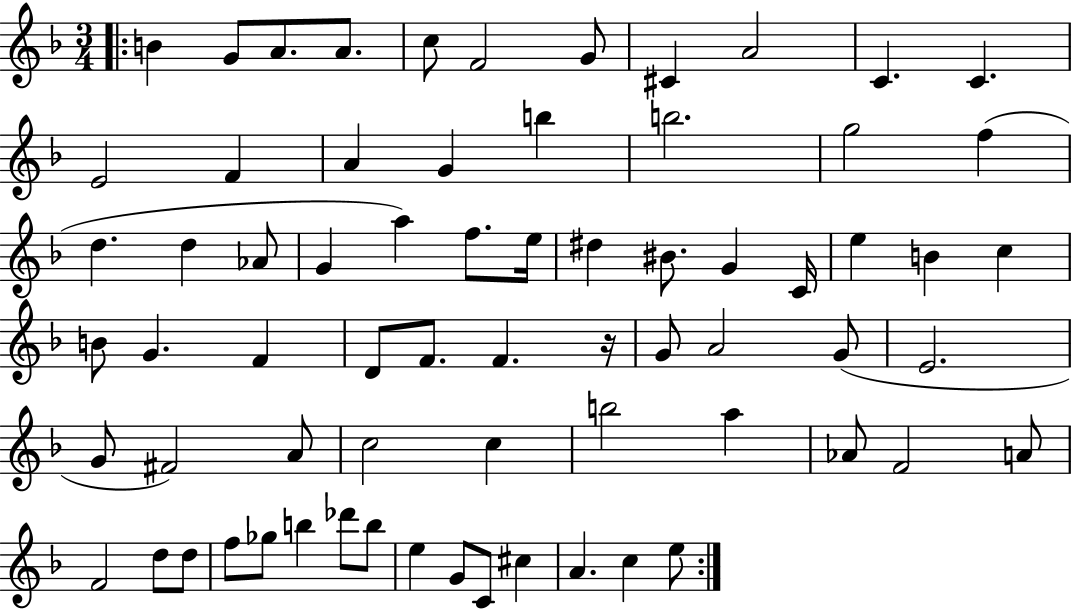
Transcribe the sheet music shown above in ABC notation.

X:1
T:
M:3/4
L:1/8
K:F
|: =B2 G A3/2 A3/2 | c F4 G | ^C2 A4 | C3 C3 |
E4 F2 | A2 G2 =b2 | =b6 | g4 (f2 |
d3 d2 _A | G2 a2) f3/2 e/2 | ^d2 ^B3/2 G2 C/2 | e2 =B2 c2 |
=B G3 F2 | D F3/2 F3 z/2 | G A4 (G | E6 |
G ^F4) A | c4 c2 | =b4 a2 | _A F4 =A |
F4 d d | f _g =b2 _d' =b | e2 G C ^c2 | A3 c2 e :|